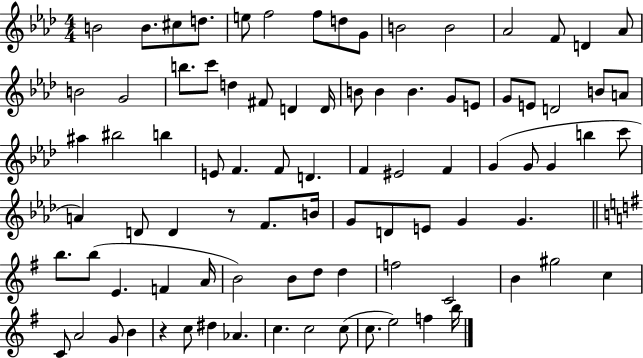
{
  \clef treble
  \numericTimeSignature
  \time 4/4
  \key aes \major
  b'2 b'8. cis''8 d''8. | e''8 f''2 f''8 d''8 g'8 | b'2 b'2 | aes'2 f'8 d'4 aes'8 | \break b'2 g'2 | b''8. c'''8 d''4 fis'8 d'4 d'16 | b'8 b'4 b'4. g'8 e'8 | g'8 e'8 d'2 b'8 a'8 | \break ais''4 bis''2 b''4 | e'8 f'4. f'8 d'4. | f'4 eis'2 f'4 | g'4( g'8 g'4 b''4 c'''8 | \break a'4) d'8 d'4 r8 f'8. b'16 | g'8 d'8 e'8 g'4 g'4. | \bar "||" \break \key g \major b''8. b''8( e'4. f'4 a'16 | b'2) b'8 d''8 d''4 | f''2 c'2 | b'4 gis''2 c''4 | \break c'8 a'2 g'8 b'4 | r4 c''8 dis''4 aes'4. | c''4. c''2 c''8( | c''8. e''2) f''4 b''16 | \break \bar "|."
}